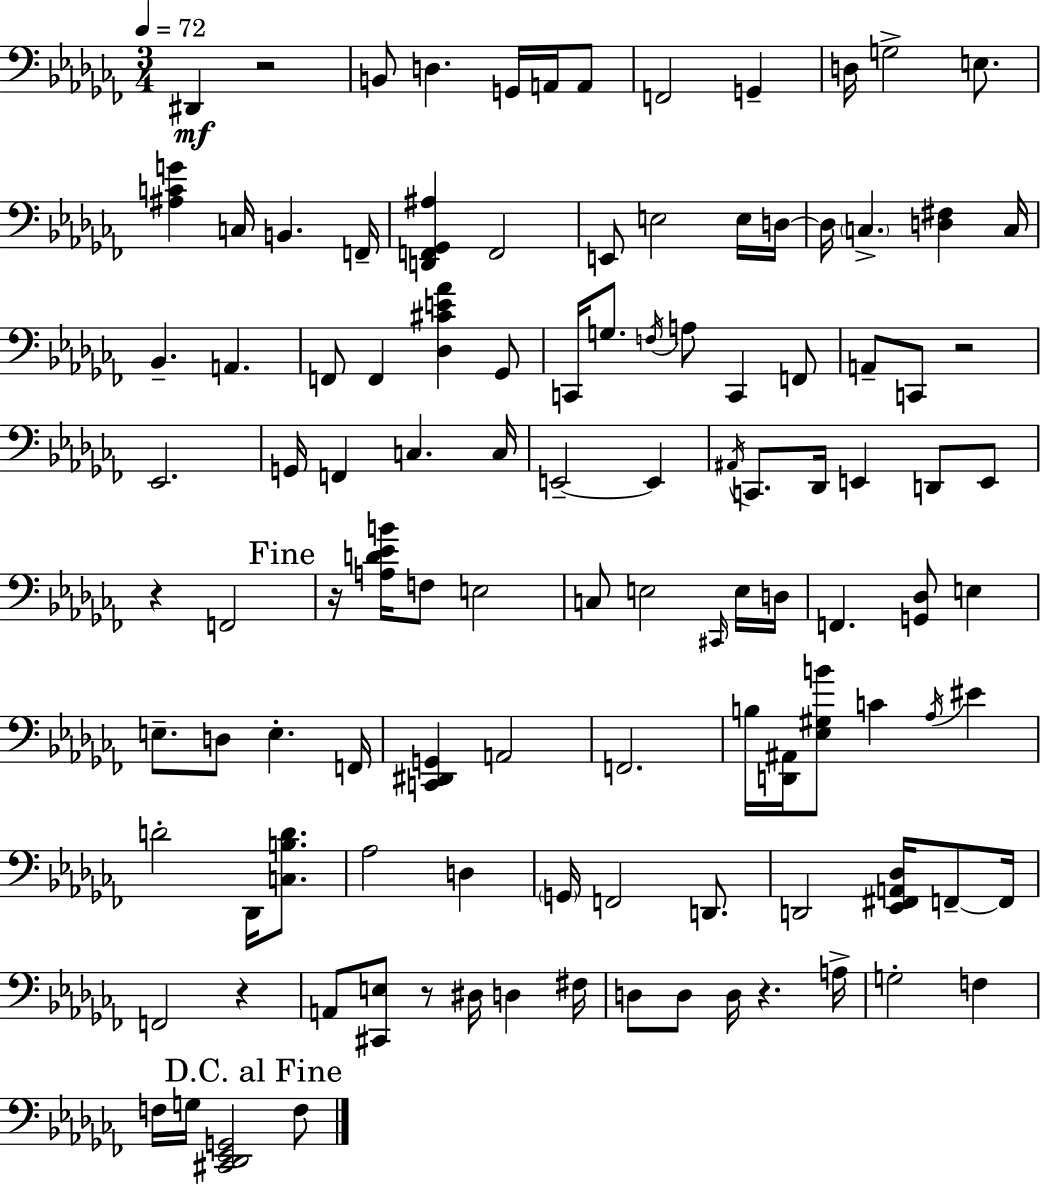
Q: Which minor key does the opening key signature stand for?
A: Ab minor